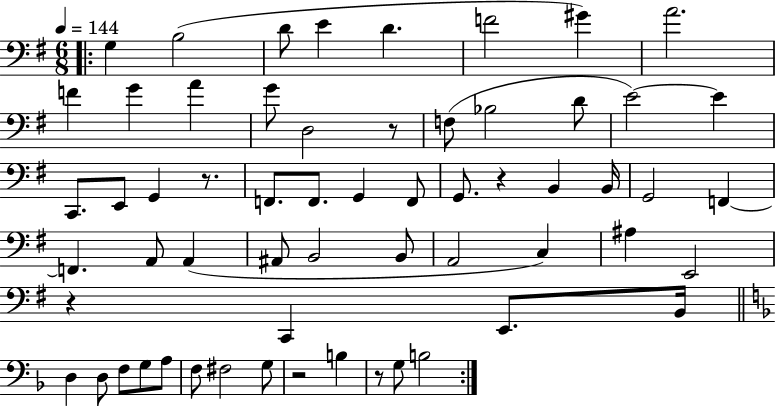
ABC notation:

X:1
T:
M:6/8
L:1/8
Q:1/4=144
K:G clef=bass
|: G,2 (B,4 | D E2 D3 | =F4 ^G2) | A6 |
=F2 G2 A2 | G D,4 z | (=F, _B,4 D | E4-) E2 |
C,,3/2 E,, G,,2 z3/2 | =F,,3/2 =F,,3/2 G,,2 =F,, | G,,3/2 z2 B,,2 B,,/2 | G,,4 =F,,2- |
=F,,3 A,, (A,,2 | ^A,, B,,4 B,, | A,,4 C,2) | ^A,2 E,,4 |
z2 C,,2 E,,3/2 B,,/2 ||
K:Dm clef=bass
D,2 D, F, G, A, | F, ^F,4 G, | z4 =B,2 | z G, =B,4 :|